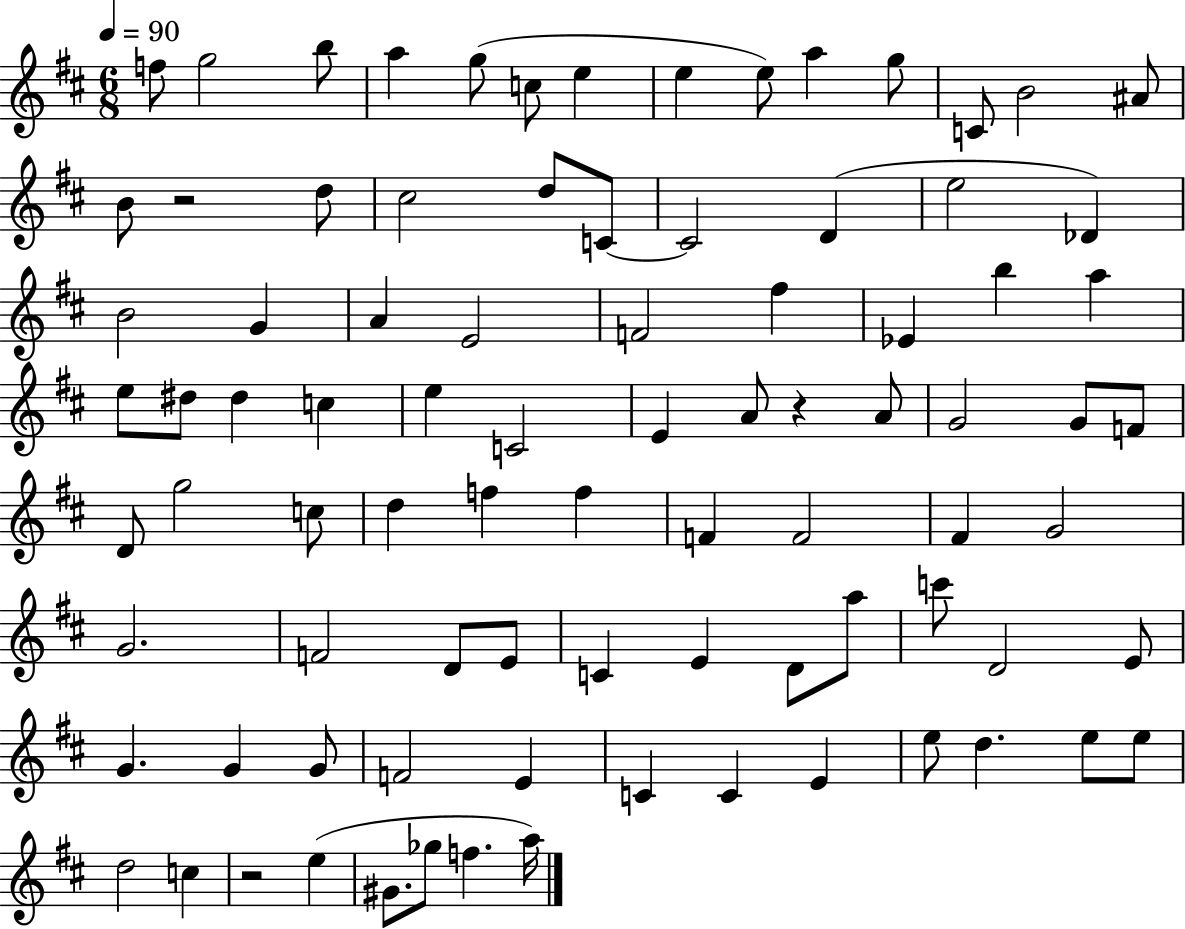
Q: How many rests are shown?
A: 3